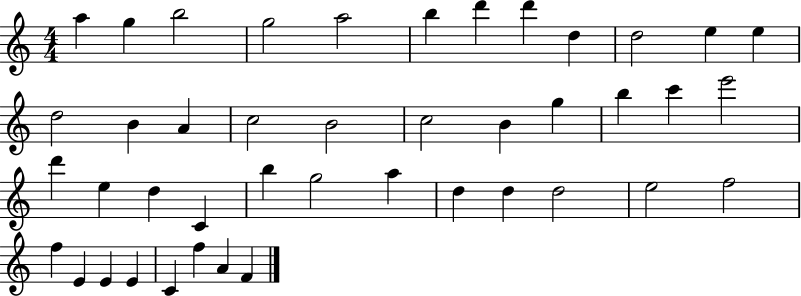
{
  \clef treble
  \numericTimeSignature
  \time 4/4
  \key c \major
  a''4 g''4 b''2 | g''2 a''2 | b''4 d'''4 d'''4 d''4 | d''2 e''4 e''4 | \break d''2 b'4 a'4 | c''2 b'2 | c''2 b'4 g''4 | b''4 c'''4 e'''2 | \break d'''4 e''4 d''4 c'4 | b''4 g''2 a''4 | d''4 d''4 d''2 | e''2 f''2 | \break f''4 e'4 e'4 e'4 | c'4 f''4 a'4 f'4 | \bar "|."
}